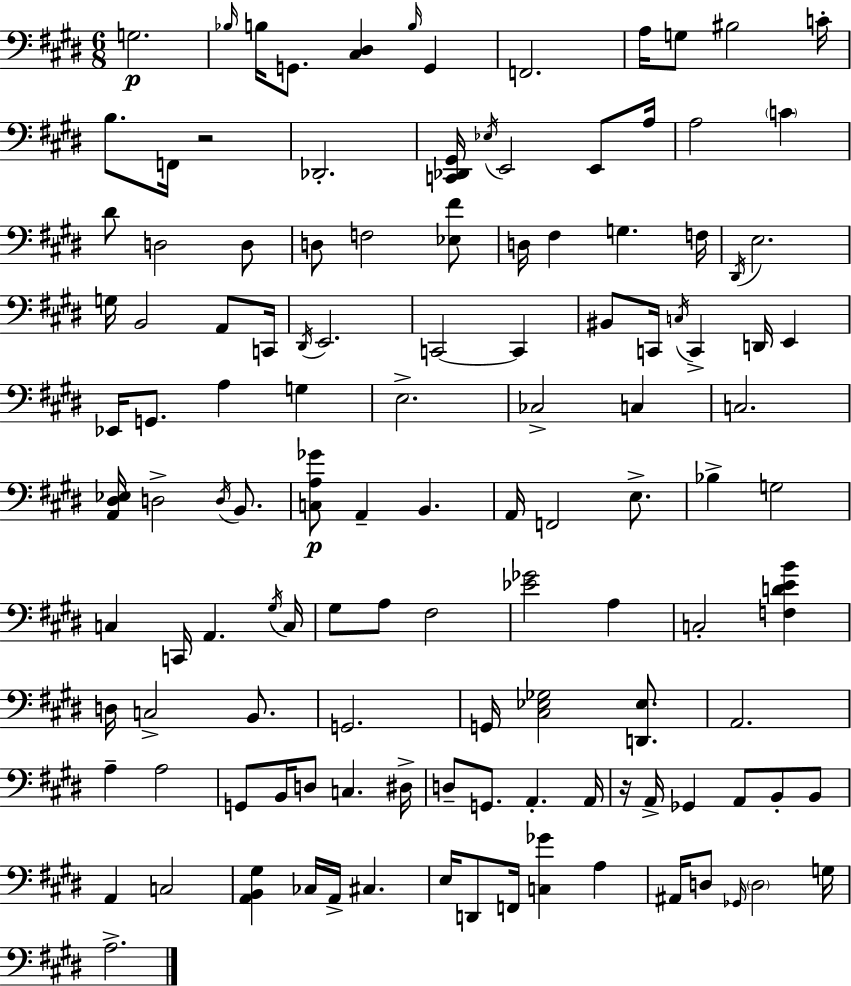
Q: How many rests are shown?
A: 2